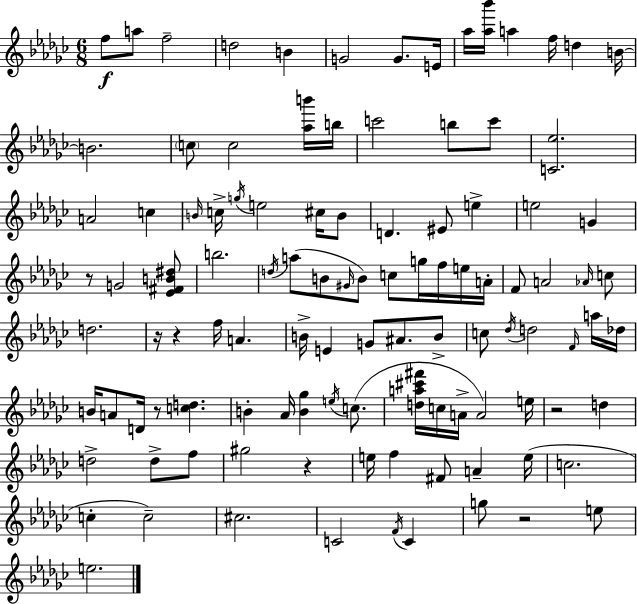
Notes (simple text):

F5/e A5/e F5/h D5/h B4/q G4/h G4/e. E4/s Ab5/s [Ab5,Bb6]/s A5/q F5/s D5/q B4/s B4/h. C5/e C5/h [Ab5,B6]/s B5/s C6/h B5/e C6/e [C4,Eb5]/h. A4/h C5/q {B4/s} C5/s {G5/s} E5/h C#5/s B4/e D4/q. E#4/e E5/q E5/h G4/q R/e G4/h [Eb4,F#4,B4,D#5]/e B5/h. {D5/s} A5/e B4/e {G#4/s} B4/e C5/e G5/s F5/s E5/s A4/s F4/e A4/h {Ab4/s} C5/e D5/h. R/s R/q F5/s A4/q. B4/s E4/q G4/e A#4/e. B4/e C5/e {Db5/s} D5/h {F4/s} A5/s Db5/s B4/s A4/e D4/s R/e [C5,D5]/q. B4/q Ab4/s [B4,Gb5]/q {E5/s} C5/e. [D5,A5,C#6,F#6]/s C5/s A4/s A4/h E5/s R/h D5/q D5/h D5/e F5/e G#5/h R/q E5/s F5/q F#4/e A4/q E5/s C5/h. C5/q C5/h C#5/h. C4/h {F4/s} C4/q G5/e R/h E5/e E5/h.